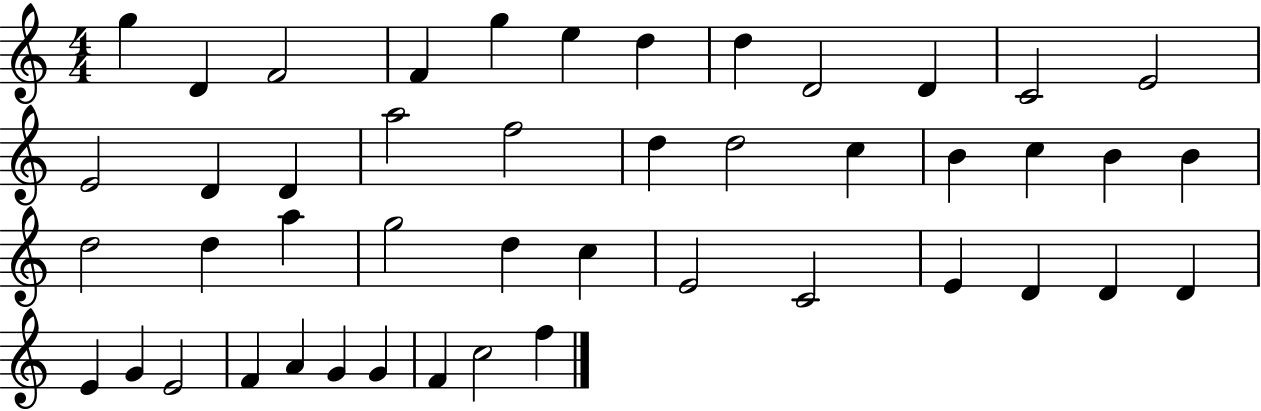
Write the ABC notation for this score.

X:1
T:
M:4/4
L:1/8
K:C
g2 D2 F4 | F2 g2 e2 d2 | d2 D4 D2 | C4 E4 |
E4 D2 D2 | a4 f4 | d2 d4 c2 | B2 c2 B2 B2 |
d4 d2 a2 | g4 d2 c2 | E4 C4 | E2 D2 D2 D2 |
E2 G2 E4 | F2 A2 G2 G2 | F2 c4 f2 |]